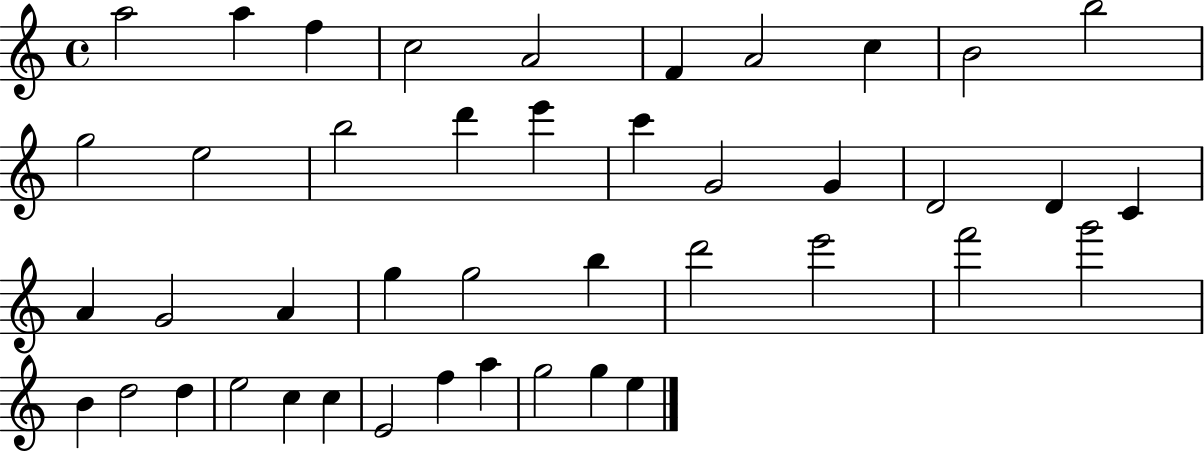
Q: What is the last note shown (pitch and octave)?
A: E5